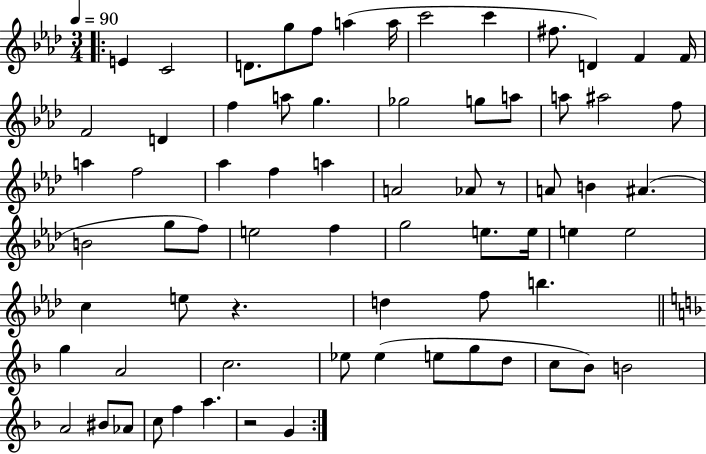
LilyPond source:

{
  \clef treble
  \numericTimeSignature
  \time 3/4
  \key aes \major
  \tempo 4 = 90
  \repeat volta 2 { \bar ".|:" e'4 c'2 | d'8. g''8 f''8 a''4( a''16 | c'''2 c'''4 | fis''8. d'4) f'4 f'16 | \break f'2 d'4 | f''4 a''8 g''4. | ges''2 g''8 a''8 | a''8 ais''2 f''8 | \break a''4 f''2 | aes''4 f''4 a''4 | a'2 aes'8 r8 | a'8 b'4 ais'4.( | \break b'2 g''8 f''8) | e''2 f''4 | g''2 e''8. e''16 | e''4 e''2 | \break c''4 e''8 r4. | d''4 f''8 b''4. | \bar "||" \break \key f \major g''4 a'2 | c''2. | ees''8 ees''4( e''8 g''8 d''8 | c''8 bes'8) b'2 | \break a'2 bis'8 aes'8 | c''8 f''4 a''4. | r2 g'4 | }
}